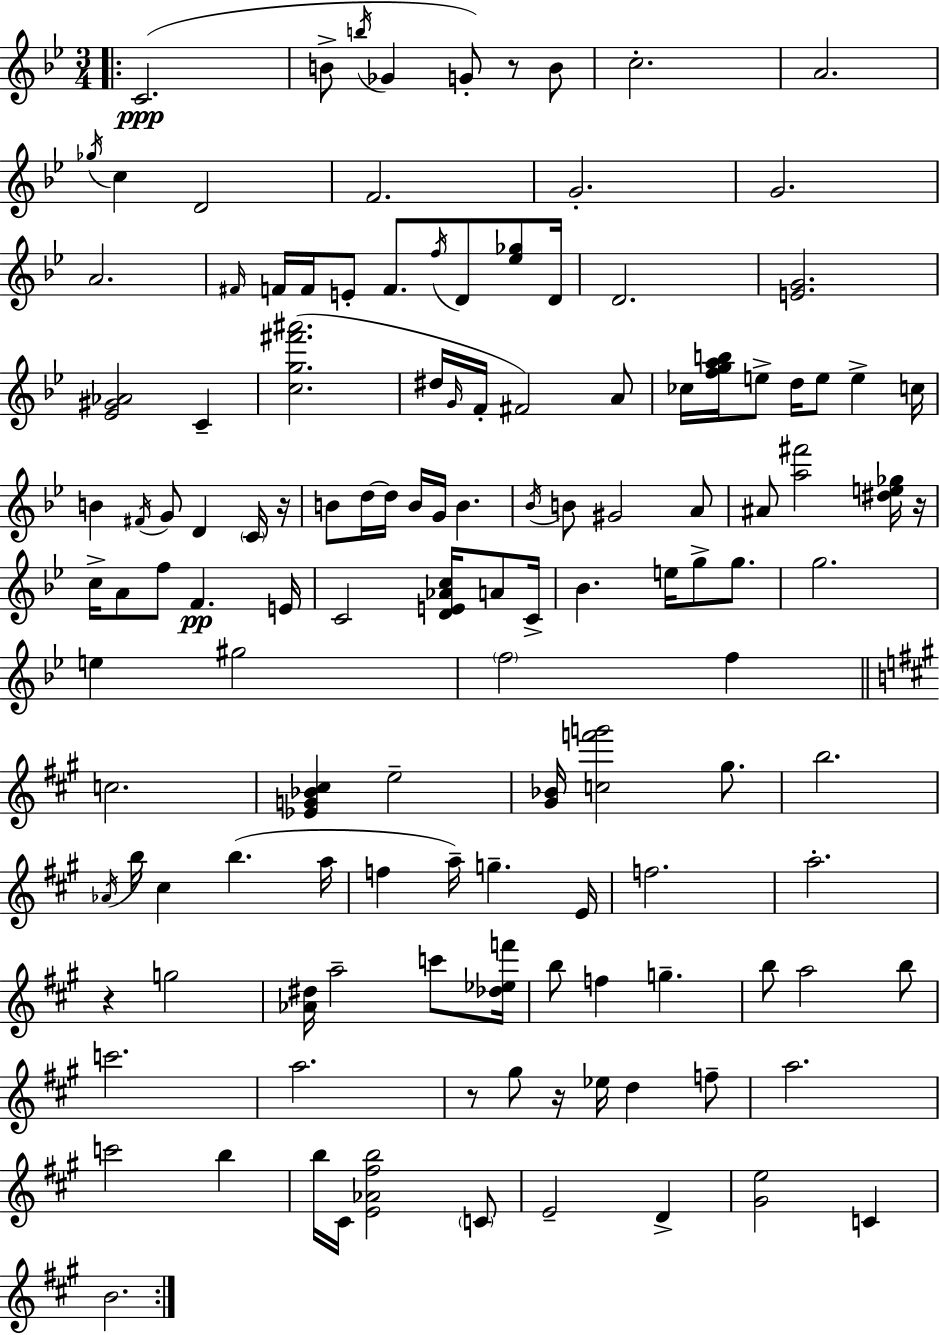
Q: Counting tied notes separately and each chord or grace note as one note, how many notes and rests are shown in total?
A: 130